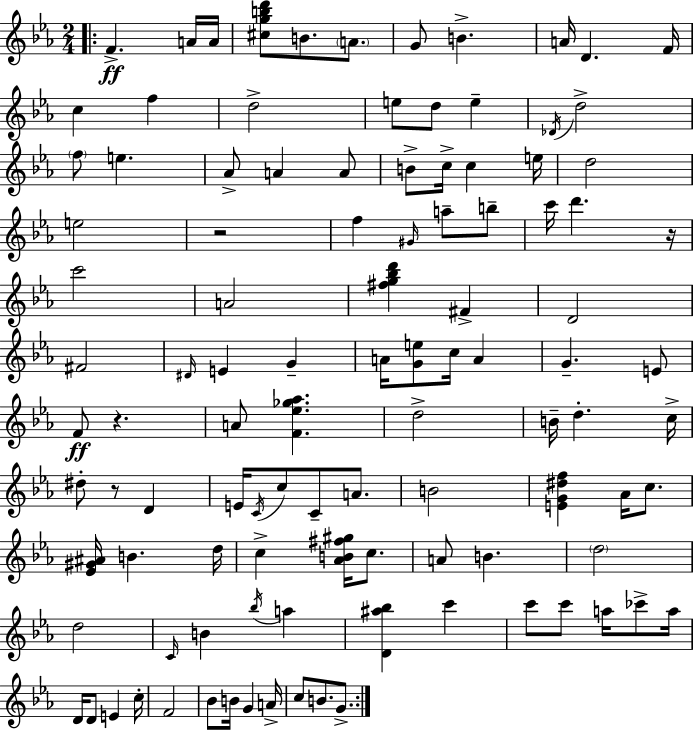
F4/q. A4/s A4/s [C#5,G5,B5,D6]/e B4/e. A4/e. G4/e B4/q. A4/s D4/q. F4/s C5/q F5/q D5/h E5/e D5/e E5/q {Db4/s} D5/h F5/e E5/q. Ab4/e A4/q A4/e B4/e C5/s C5/q E5/s D5/h E5/h R/h F5/q {G#4/s} A5/e B5/e C6/s D6/q. R/s C6/h A4/h [F#5,G5,Bb5,D6]/q F#4/q D4/h F#4/h {D#4/s} E4/q G4/q A4/s [G4,E5]/e C5/s A4/q G4/q. E4/e F4/e R/q. A4/e [F4,Eb5,Gb5,Ab5]/q. D5/h B4/s D5/q. C5/s D#5/e R/e D4/q E4/s {C4/s} C5/e C4/e A4/e. B4/h [E4,G4,D#5,F5]/q Ab4/s C5/e. [Eb4,G#4,A#4]/s B4/q. D5/s C5/q [Ab4,B4,F#5,G#5]/s C5/e. A4/e B4/q. D5/h D5/h {C4/s} B4/q {Bb5/s} A5/q [D4,A#5,Bb5]/q C6/q C6/e C6/e A5/s Cb6/e A5/s D4/s D4/e E4/q C5/s F4/h Bb4/e B4/s G4/q A4/s C5/e B4/e. G4/e.